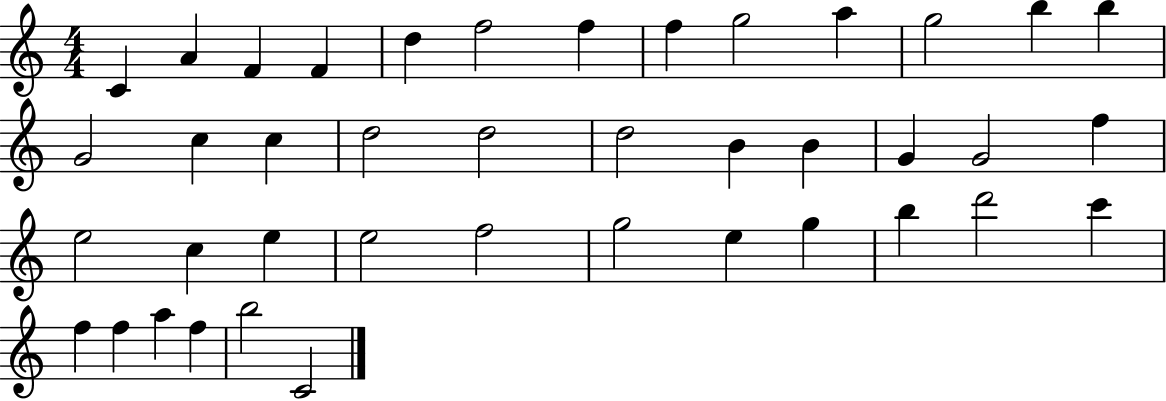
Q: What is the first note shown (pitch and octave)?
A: C4